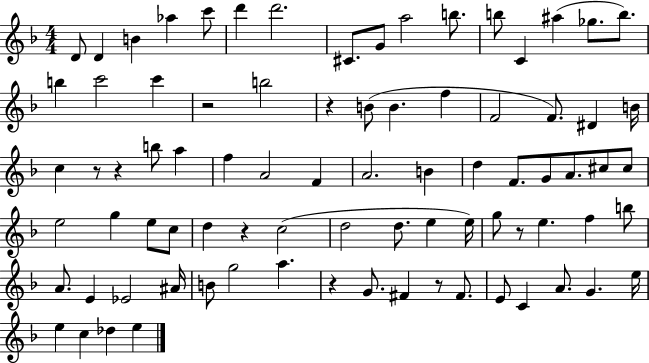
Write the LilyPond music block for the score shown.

{
  \clef treble
  \numericTimeSignature
  \time 4/4
  \key f \major
  d'8 d'4 b'4 aes''4 c'''8 | d'''4 d'''2. | cis'8. g'8 a''2 b''8. | b''8 c'4 ais''4( ges''8. b''8.) | \break b''4 c'''2 c'''4 | r2 b''2 | r4 b'8( b'4. f''4 | f'2 f'8.) dis'4 b'16 | \break c''4 r8 r4 b''8 a''4 | f''4 a'2 f'4 | a'2. b'4 | d''4 f'8. g'8 a'8. cis''8 cis''8 | \break e''2 g''4 e''8 c''8 | d''4 r4 c''2( | d''2 d''8. e''4 e''16) | g''8 r8 e''4. f''4 b''8 | \break a'8. e'4 ees'2 ais'16 | b'8 g''2 a''4. | r4 g'8. fis'4 r8 fis'8. | e'8 c'4 a'8. g'4. e''16 | \break e''4 c''4 des''4 e''4 | \bar "|."
}